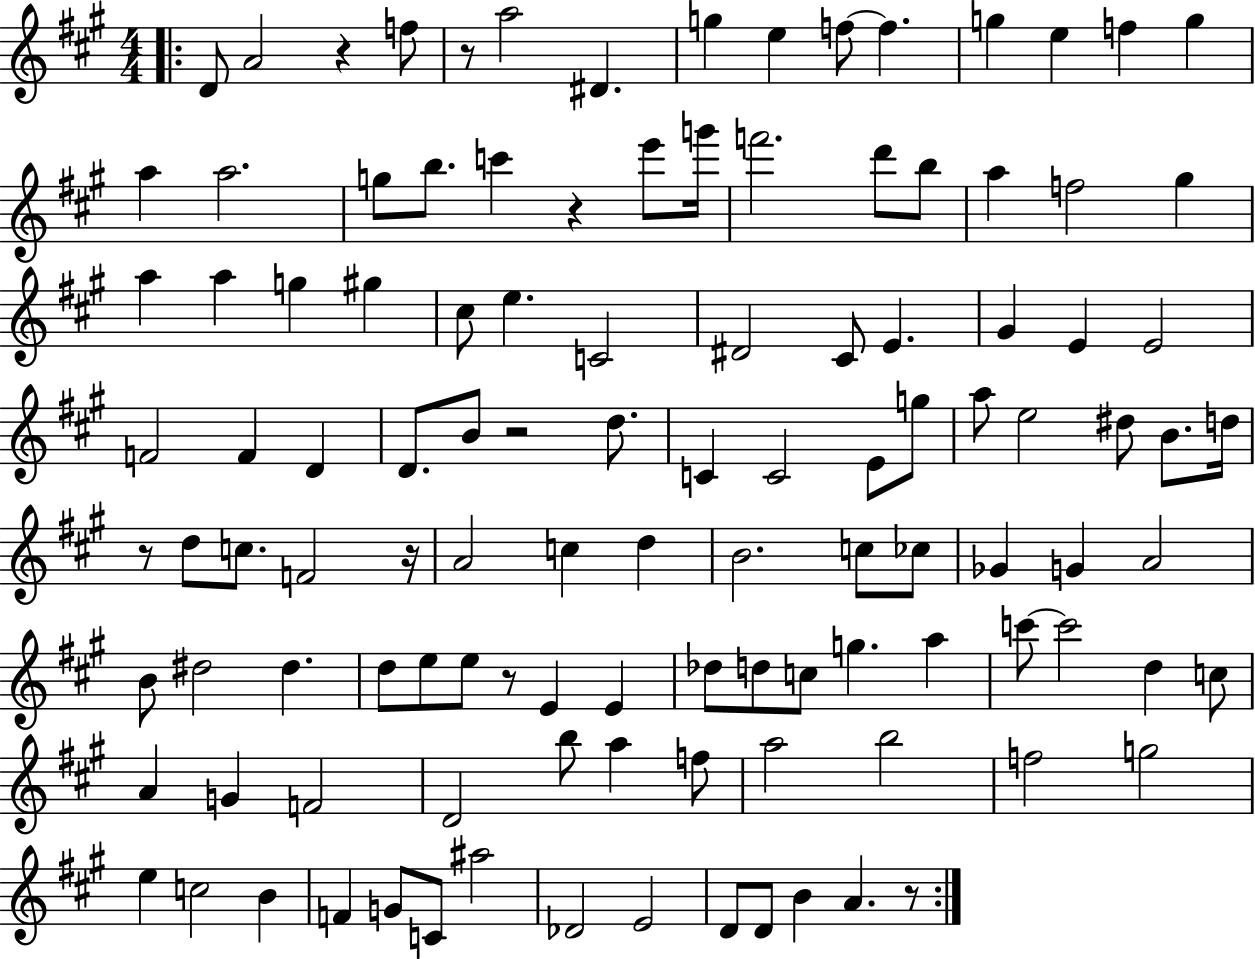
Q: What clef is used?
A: treble